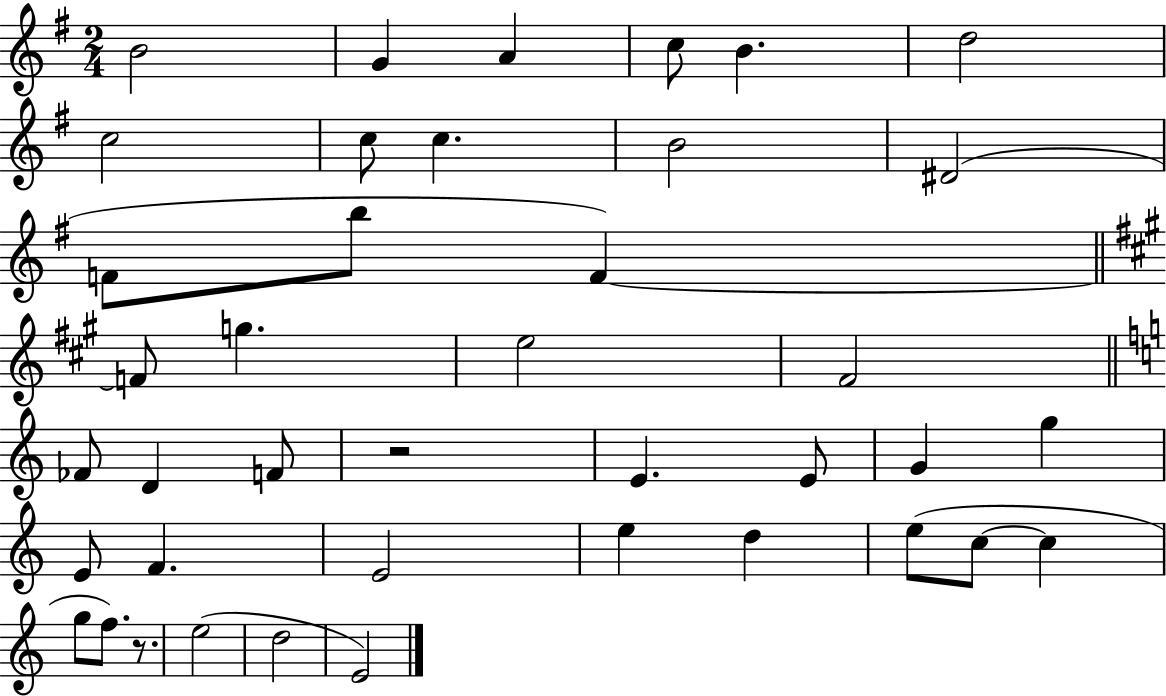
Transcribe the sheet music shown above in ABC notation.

X:1
T:
M:2/4
L:1/8
K:G
B4 | G2 A2 | c B3 | d4 |
c4 | c c3 | B4 | (^D4 |
=F b =F2-) ||
K:A
=F =g3 | e4 | F4 ||
K:C
_F D2 =F | z4 | E3 E | G2 g2 |
E F3 | E4 | e2 d2 | (e c- c2 |
g f3/2) z3/2 | (e4 | d4 | E4) |]